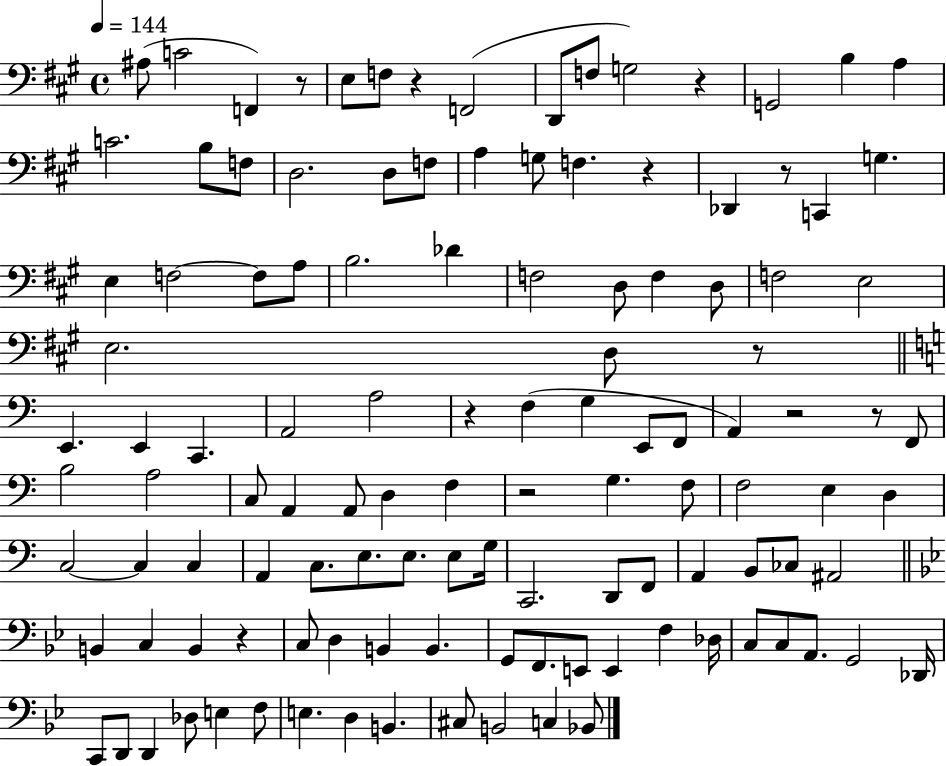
A#3/e C4/h F2/q R/e E3/e F3/e R/q F2/h D2/e F3/e G3/h R/q G2/h B3/q A3/q C4/h. B3/e F3/e D3/h. D3/e F3/e A3/q G3/e F3/q. R/q Db2/q R/e C2/q G3/q. E3/q F3/h F3/e A3/e B3/h. Db4/q F3/h D3/e F3/q D3/e F3/h E3/h E3/h. D3/e R/e E2/q. E2/q C2/q. A2/h A3/h R/q F3/q G3/q E2/e F2/e A2/q R/h R/e F2/e B3/h A3/h C3/e A2/q A2/e D3/q F3/q R/h G3/q. F3/e F3/h E3/q D3/q C3/h C3/q C3/q A2/q C3/e. E3/e. E3/e. E3/e G3/s C2/h. D2/e F2/e A2/q B2/e Cb3/e A#2/h B2/q C3/q B2/q R/q C3/e D3/q B2/q B2/q. G2/e F2/e. E2/e E2/q F3/q Db3/s C3/e C3/e A2/e. G2/h Db2/s C2/e D2/e D2/q Db3/e E3/q F3/e E3/q. D3/q B2/q. C#3/e B2/h C3/q Bb2/e